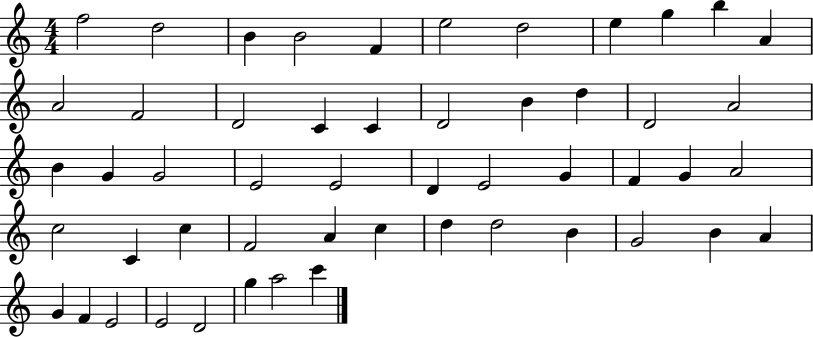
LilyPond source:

{
  \clef treble
  \numericTimeSignature
  \time 4/4
  \key c \major
  f''2 d''2 | b'4 b'2 f'4 | e''2 d''2 | e''4 g''4 b''4 a'4 | \break a'2 f'2 | d'2 c'4 c'4 | d'2 b'4 d''4 | d'2 a'2 | \break b'4 g'4 g'2 | e'2 e'2 | d'4 e'2 g'4 | f'4 g'4 a'2 | \break c''2 c'4 c''4 | f'2 a'4 c''4 | d''4 d''2 b'4 | g'2 b'4 a'4 | \break g'4 f'4 e'2 | e'2 d'2 | g''4 a''2 c'''4 | \bar "|."
}